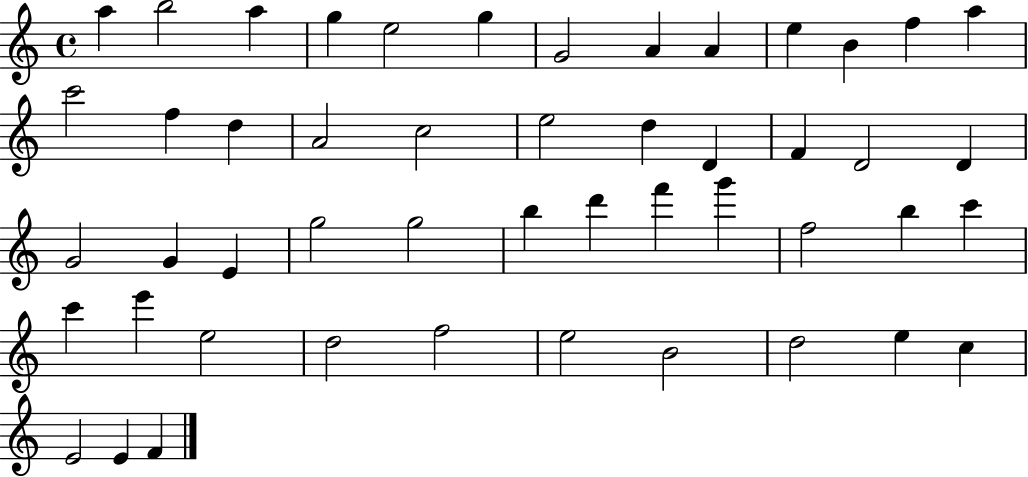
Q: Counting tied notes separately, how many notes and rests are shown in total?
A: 49